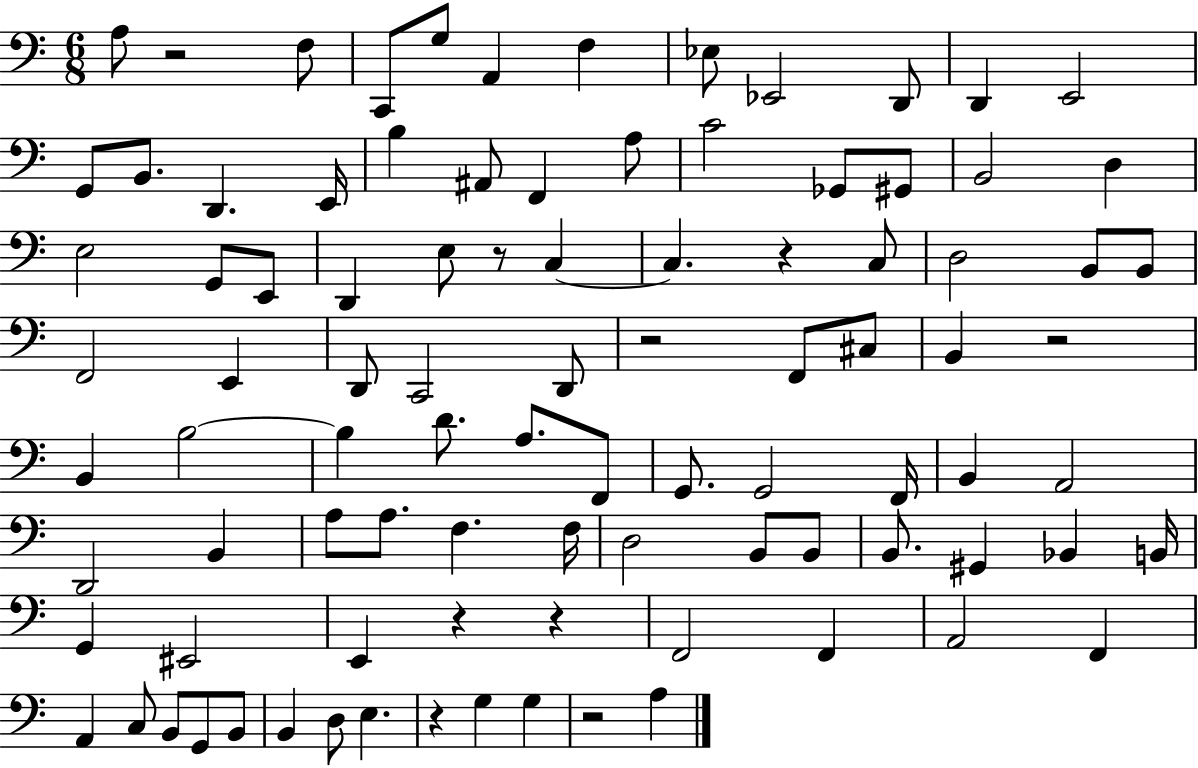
X:1
T:
M:6/8
L:1/8
K:C clef=bass
A, z4 F, | C,, G, A,,2 F,2 | _E, _E,,4 D,, | D,,2 E,,4 |
G,, B,,3/2 D,,3 E,,/2 | B,2 ^A,, F,,2 =A, | C4 _G,, ^G,, | B,,4 D,2 |
E,4 G,, E,, | D,,2 E, z C,2- | C,3 z2 C, | D,4 B,, B,, |
F,,4 E,,2 | D,, C,,4 D,, | z4 F,, ^C, | B,,2 z4 |
B,,2 B,4- | B,2 D3/2 A,3/2 F,, | G,,3/2 G,,4 F,,/2 | B,,2 A,,4 |
D,,4 B,,2 | A, A,3/2 F,3 F,/2 | D,4 B,, B,, | B,,3/2 ^G,,2 _B,,2 =B,,/2 |
G,,2 ^E,,4 | E,,2 z2 z2 | F,,4 F,,2 | A,,4 F,,2 |
A,,2 C, B,, G,, B,, | B,,2 D, E,3 | z2 G,2 G,2 | z4 A,2 |]